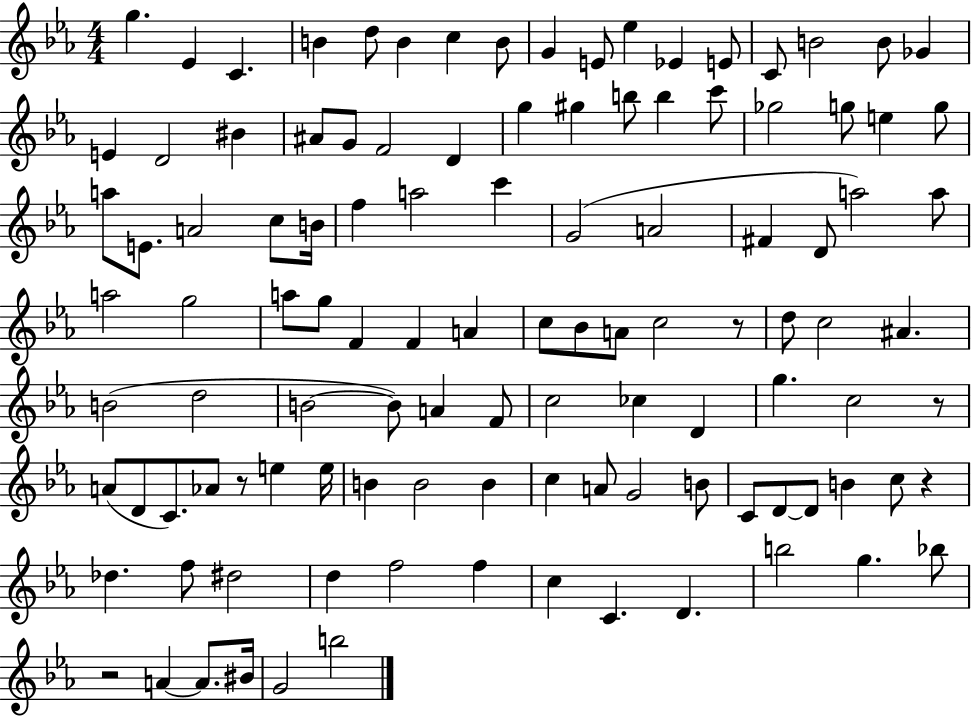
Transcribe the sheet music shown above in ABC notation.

X:1
T:
M:4/4
L:1/8
K:Eb
g3 E2 C3 | =B2 d =B2 c2 =B | G2 =E _e2 _E2 =E | C =B4 =B _G2 |
=E2 D4 ^B2 | ^A G F4 D2 | g2 ^g2 =b =b2 c' | _g4 =g =e2 =g |
=a =E3/2 =A4 c =B/2 | f2 =a4 c'2 | (G4 =A4 | ^F2 D =a4) =a |
=a4 g4 | =a g F2 F2 =A2 | c B =A c4 z | d c4 ^A3 |
(=B4 d4 | =B4- =B) =A2 F | c4 _c2 D2 | g3 c4 z |
(=A D C3/2) _A z =e2 =e/2 | =B2 =B4 =B2 | c2 =A G4 =B | C D- D =B2 c z2 |
_d3 f ^d4 | d2 f4 f2 | c2 C3 D3 | =b4 g3 _b |
z4 =A2- =A3/2 ^B/2 | G4 =b4 |]